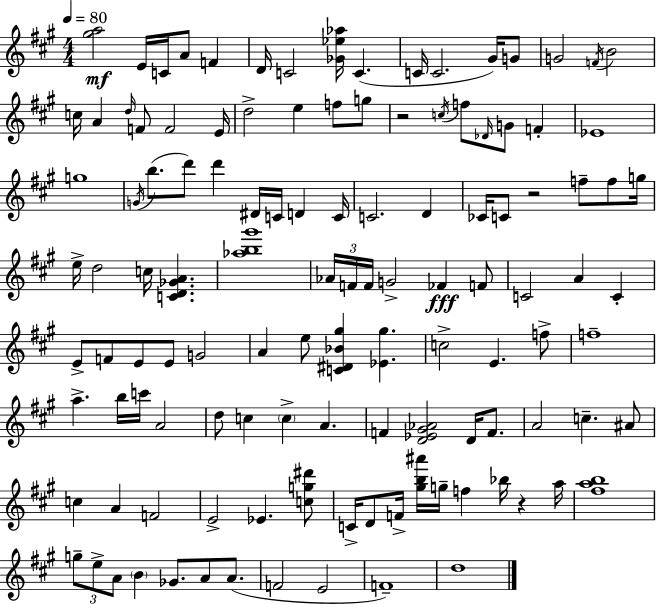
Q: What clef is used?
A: treble